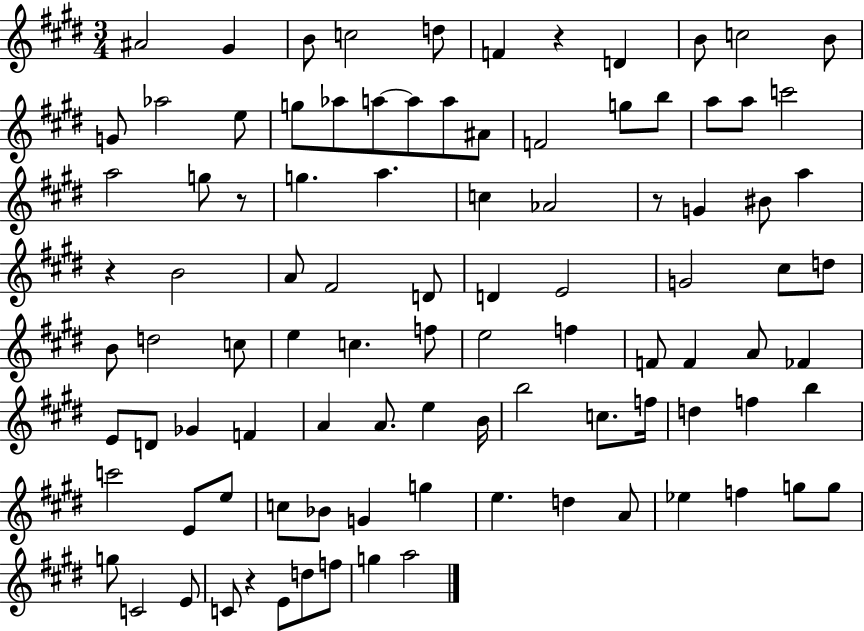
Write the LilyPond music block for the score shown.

{
  \clef treble
  \numericTimeSignature
  \time 3/4
  \key e \major
  ais'2 gis'4 | b'8 c''2 d''8 | f'4 r4 d'4 | b'8 c''2 b'8 | \break g'8 aes''2 e''8 | g''8 aes''8 a''8~ a''8 a''8 ais'8 | f'2 g''8 b''8 | a''8 a''8 c'''2 | \break a''2 g''8 r8 | g''4. a''4. | c''4 aes'2 | r8 g'4 bis'8 a''4 | \break r4 b'2 | a'8 fis'2 d'8 | d'4 e'2 | g'2 cis''8 d''8 | \break b'8 d''2 c''8 | e''4 c''4. f''8 | e''2 f''4 | f'8 f'4 a'8 fes'4 | \break e'8 d'8 ges'4 f'4 | a'4 a'8. e''4 b'16 | b''2 c''8. f''16 | d''4 f''4 b''4 | \break c'''2 e'8 e''8 | c''8 bes'8 g'4 g''4 | e''4. d''4 a'8 | ees''4 f''4 g''8 g''8 | \break g''8 c'2 e'8 | c'8 r4 e'8 d''8 f''8 | g''4 a''2 | \bar "|."
}